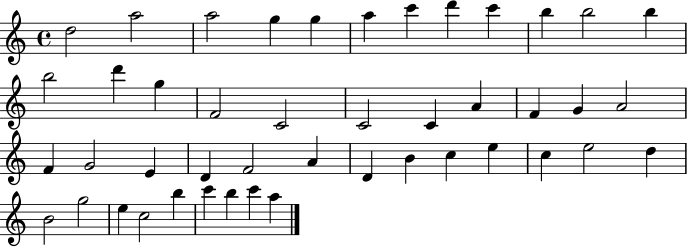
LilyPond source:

{
  \clef treble
  \time 4/4
  \defaultTimeSignature
  \key c \major
  d''2 a''2 | a''2 g''4 g''4 | a''4 c'''4 d'''4 c'''4 | b''4 b''2 b''4 | \break b''2 d'''4 g''4 | f'2 c'2 | c'2 c'4 a'4 | f'4 g'4 a'2 | \break f'4 g'2 e'4 | d'4 f'2 a'4 | d'4 b'4 c''4 e''4 | c''4 e''2 d''4 | \break b'2 g''2 | e''4 c''2 b''4 | c'''4 b''4 c'''4 a''4 | \bar "|."
}